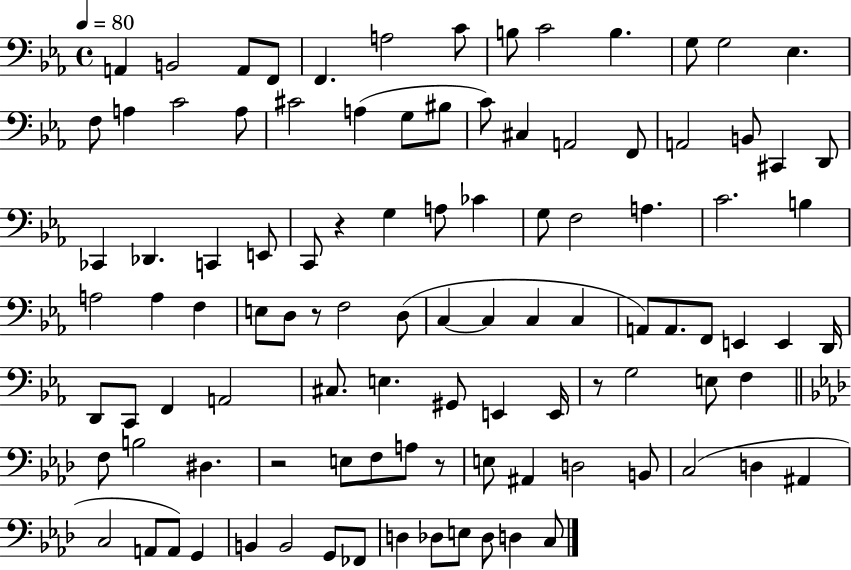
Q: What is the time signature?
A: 4/4